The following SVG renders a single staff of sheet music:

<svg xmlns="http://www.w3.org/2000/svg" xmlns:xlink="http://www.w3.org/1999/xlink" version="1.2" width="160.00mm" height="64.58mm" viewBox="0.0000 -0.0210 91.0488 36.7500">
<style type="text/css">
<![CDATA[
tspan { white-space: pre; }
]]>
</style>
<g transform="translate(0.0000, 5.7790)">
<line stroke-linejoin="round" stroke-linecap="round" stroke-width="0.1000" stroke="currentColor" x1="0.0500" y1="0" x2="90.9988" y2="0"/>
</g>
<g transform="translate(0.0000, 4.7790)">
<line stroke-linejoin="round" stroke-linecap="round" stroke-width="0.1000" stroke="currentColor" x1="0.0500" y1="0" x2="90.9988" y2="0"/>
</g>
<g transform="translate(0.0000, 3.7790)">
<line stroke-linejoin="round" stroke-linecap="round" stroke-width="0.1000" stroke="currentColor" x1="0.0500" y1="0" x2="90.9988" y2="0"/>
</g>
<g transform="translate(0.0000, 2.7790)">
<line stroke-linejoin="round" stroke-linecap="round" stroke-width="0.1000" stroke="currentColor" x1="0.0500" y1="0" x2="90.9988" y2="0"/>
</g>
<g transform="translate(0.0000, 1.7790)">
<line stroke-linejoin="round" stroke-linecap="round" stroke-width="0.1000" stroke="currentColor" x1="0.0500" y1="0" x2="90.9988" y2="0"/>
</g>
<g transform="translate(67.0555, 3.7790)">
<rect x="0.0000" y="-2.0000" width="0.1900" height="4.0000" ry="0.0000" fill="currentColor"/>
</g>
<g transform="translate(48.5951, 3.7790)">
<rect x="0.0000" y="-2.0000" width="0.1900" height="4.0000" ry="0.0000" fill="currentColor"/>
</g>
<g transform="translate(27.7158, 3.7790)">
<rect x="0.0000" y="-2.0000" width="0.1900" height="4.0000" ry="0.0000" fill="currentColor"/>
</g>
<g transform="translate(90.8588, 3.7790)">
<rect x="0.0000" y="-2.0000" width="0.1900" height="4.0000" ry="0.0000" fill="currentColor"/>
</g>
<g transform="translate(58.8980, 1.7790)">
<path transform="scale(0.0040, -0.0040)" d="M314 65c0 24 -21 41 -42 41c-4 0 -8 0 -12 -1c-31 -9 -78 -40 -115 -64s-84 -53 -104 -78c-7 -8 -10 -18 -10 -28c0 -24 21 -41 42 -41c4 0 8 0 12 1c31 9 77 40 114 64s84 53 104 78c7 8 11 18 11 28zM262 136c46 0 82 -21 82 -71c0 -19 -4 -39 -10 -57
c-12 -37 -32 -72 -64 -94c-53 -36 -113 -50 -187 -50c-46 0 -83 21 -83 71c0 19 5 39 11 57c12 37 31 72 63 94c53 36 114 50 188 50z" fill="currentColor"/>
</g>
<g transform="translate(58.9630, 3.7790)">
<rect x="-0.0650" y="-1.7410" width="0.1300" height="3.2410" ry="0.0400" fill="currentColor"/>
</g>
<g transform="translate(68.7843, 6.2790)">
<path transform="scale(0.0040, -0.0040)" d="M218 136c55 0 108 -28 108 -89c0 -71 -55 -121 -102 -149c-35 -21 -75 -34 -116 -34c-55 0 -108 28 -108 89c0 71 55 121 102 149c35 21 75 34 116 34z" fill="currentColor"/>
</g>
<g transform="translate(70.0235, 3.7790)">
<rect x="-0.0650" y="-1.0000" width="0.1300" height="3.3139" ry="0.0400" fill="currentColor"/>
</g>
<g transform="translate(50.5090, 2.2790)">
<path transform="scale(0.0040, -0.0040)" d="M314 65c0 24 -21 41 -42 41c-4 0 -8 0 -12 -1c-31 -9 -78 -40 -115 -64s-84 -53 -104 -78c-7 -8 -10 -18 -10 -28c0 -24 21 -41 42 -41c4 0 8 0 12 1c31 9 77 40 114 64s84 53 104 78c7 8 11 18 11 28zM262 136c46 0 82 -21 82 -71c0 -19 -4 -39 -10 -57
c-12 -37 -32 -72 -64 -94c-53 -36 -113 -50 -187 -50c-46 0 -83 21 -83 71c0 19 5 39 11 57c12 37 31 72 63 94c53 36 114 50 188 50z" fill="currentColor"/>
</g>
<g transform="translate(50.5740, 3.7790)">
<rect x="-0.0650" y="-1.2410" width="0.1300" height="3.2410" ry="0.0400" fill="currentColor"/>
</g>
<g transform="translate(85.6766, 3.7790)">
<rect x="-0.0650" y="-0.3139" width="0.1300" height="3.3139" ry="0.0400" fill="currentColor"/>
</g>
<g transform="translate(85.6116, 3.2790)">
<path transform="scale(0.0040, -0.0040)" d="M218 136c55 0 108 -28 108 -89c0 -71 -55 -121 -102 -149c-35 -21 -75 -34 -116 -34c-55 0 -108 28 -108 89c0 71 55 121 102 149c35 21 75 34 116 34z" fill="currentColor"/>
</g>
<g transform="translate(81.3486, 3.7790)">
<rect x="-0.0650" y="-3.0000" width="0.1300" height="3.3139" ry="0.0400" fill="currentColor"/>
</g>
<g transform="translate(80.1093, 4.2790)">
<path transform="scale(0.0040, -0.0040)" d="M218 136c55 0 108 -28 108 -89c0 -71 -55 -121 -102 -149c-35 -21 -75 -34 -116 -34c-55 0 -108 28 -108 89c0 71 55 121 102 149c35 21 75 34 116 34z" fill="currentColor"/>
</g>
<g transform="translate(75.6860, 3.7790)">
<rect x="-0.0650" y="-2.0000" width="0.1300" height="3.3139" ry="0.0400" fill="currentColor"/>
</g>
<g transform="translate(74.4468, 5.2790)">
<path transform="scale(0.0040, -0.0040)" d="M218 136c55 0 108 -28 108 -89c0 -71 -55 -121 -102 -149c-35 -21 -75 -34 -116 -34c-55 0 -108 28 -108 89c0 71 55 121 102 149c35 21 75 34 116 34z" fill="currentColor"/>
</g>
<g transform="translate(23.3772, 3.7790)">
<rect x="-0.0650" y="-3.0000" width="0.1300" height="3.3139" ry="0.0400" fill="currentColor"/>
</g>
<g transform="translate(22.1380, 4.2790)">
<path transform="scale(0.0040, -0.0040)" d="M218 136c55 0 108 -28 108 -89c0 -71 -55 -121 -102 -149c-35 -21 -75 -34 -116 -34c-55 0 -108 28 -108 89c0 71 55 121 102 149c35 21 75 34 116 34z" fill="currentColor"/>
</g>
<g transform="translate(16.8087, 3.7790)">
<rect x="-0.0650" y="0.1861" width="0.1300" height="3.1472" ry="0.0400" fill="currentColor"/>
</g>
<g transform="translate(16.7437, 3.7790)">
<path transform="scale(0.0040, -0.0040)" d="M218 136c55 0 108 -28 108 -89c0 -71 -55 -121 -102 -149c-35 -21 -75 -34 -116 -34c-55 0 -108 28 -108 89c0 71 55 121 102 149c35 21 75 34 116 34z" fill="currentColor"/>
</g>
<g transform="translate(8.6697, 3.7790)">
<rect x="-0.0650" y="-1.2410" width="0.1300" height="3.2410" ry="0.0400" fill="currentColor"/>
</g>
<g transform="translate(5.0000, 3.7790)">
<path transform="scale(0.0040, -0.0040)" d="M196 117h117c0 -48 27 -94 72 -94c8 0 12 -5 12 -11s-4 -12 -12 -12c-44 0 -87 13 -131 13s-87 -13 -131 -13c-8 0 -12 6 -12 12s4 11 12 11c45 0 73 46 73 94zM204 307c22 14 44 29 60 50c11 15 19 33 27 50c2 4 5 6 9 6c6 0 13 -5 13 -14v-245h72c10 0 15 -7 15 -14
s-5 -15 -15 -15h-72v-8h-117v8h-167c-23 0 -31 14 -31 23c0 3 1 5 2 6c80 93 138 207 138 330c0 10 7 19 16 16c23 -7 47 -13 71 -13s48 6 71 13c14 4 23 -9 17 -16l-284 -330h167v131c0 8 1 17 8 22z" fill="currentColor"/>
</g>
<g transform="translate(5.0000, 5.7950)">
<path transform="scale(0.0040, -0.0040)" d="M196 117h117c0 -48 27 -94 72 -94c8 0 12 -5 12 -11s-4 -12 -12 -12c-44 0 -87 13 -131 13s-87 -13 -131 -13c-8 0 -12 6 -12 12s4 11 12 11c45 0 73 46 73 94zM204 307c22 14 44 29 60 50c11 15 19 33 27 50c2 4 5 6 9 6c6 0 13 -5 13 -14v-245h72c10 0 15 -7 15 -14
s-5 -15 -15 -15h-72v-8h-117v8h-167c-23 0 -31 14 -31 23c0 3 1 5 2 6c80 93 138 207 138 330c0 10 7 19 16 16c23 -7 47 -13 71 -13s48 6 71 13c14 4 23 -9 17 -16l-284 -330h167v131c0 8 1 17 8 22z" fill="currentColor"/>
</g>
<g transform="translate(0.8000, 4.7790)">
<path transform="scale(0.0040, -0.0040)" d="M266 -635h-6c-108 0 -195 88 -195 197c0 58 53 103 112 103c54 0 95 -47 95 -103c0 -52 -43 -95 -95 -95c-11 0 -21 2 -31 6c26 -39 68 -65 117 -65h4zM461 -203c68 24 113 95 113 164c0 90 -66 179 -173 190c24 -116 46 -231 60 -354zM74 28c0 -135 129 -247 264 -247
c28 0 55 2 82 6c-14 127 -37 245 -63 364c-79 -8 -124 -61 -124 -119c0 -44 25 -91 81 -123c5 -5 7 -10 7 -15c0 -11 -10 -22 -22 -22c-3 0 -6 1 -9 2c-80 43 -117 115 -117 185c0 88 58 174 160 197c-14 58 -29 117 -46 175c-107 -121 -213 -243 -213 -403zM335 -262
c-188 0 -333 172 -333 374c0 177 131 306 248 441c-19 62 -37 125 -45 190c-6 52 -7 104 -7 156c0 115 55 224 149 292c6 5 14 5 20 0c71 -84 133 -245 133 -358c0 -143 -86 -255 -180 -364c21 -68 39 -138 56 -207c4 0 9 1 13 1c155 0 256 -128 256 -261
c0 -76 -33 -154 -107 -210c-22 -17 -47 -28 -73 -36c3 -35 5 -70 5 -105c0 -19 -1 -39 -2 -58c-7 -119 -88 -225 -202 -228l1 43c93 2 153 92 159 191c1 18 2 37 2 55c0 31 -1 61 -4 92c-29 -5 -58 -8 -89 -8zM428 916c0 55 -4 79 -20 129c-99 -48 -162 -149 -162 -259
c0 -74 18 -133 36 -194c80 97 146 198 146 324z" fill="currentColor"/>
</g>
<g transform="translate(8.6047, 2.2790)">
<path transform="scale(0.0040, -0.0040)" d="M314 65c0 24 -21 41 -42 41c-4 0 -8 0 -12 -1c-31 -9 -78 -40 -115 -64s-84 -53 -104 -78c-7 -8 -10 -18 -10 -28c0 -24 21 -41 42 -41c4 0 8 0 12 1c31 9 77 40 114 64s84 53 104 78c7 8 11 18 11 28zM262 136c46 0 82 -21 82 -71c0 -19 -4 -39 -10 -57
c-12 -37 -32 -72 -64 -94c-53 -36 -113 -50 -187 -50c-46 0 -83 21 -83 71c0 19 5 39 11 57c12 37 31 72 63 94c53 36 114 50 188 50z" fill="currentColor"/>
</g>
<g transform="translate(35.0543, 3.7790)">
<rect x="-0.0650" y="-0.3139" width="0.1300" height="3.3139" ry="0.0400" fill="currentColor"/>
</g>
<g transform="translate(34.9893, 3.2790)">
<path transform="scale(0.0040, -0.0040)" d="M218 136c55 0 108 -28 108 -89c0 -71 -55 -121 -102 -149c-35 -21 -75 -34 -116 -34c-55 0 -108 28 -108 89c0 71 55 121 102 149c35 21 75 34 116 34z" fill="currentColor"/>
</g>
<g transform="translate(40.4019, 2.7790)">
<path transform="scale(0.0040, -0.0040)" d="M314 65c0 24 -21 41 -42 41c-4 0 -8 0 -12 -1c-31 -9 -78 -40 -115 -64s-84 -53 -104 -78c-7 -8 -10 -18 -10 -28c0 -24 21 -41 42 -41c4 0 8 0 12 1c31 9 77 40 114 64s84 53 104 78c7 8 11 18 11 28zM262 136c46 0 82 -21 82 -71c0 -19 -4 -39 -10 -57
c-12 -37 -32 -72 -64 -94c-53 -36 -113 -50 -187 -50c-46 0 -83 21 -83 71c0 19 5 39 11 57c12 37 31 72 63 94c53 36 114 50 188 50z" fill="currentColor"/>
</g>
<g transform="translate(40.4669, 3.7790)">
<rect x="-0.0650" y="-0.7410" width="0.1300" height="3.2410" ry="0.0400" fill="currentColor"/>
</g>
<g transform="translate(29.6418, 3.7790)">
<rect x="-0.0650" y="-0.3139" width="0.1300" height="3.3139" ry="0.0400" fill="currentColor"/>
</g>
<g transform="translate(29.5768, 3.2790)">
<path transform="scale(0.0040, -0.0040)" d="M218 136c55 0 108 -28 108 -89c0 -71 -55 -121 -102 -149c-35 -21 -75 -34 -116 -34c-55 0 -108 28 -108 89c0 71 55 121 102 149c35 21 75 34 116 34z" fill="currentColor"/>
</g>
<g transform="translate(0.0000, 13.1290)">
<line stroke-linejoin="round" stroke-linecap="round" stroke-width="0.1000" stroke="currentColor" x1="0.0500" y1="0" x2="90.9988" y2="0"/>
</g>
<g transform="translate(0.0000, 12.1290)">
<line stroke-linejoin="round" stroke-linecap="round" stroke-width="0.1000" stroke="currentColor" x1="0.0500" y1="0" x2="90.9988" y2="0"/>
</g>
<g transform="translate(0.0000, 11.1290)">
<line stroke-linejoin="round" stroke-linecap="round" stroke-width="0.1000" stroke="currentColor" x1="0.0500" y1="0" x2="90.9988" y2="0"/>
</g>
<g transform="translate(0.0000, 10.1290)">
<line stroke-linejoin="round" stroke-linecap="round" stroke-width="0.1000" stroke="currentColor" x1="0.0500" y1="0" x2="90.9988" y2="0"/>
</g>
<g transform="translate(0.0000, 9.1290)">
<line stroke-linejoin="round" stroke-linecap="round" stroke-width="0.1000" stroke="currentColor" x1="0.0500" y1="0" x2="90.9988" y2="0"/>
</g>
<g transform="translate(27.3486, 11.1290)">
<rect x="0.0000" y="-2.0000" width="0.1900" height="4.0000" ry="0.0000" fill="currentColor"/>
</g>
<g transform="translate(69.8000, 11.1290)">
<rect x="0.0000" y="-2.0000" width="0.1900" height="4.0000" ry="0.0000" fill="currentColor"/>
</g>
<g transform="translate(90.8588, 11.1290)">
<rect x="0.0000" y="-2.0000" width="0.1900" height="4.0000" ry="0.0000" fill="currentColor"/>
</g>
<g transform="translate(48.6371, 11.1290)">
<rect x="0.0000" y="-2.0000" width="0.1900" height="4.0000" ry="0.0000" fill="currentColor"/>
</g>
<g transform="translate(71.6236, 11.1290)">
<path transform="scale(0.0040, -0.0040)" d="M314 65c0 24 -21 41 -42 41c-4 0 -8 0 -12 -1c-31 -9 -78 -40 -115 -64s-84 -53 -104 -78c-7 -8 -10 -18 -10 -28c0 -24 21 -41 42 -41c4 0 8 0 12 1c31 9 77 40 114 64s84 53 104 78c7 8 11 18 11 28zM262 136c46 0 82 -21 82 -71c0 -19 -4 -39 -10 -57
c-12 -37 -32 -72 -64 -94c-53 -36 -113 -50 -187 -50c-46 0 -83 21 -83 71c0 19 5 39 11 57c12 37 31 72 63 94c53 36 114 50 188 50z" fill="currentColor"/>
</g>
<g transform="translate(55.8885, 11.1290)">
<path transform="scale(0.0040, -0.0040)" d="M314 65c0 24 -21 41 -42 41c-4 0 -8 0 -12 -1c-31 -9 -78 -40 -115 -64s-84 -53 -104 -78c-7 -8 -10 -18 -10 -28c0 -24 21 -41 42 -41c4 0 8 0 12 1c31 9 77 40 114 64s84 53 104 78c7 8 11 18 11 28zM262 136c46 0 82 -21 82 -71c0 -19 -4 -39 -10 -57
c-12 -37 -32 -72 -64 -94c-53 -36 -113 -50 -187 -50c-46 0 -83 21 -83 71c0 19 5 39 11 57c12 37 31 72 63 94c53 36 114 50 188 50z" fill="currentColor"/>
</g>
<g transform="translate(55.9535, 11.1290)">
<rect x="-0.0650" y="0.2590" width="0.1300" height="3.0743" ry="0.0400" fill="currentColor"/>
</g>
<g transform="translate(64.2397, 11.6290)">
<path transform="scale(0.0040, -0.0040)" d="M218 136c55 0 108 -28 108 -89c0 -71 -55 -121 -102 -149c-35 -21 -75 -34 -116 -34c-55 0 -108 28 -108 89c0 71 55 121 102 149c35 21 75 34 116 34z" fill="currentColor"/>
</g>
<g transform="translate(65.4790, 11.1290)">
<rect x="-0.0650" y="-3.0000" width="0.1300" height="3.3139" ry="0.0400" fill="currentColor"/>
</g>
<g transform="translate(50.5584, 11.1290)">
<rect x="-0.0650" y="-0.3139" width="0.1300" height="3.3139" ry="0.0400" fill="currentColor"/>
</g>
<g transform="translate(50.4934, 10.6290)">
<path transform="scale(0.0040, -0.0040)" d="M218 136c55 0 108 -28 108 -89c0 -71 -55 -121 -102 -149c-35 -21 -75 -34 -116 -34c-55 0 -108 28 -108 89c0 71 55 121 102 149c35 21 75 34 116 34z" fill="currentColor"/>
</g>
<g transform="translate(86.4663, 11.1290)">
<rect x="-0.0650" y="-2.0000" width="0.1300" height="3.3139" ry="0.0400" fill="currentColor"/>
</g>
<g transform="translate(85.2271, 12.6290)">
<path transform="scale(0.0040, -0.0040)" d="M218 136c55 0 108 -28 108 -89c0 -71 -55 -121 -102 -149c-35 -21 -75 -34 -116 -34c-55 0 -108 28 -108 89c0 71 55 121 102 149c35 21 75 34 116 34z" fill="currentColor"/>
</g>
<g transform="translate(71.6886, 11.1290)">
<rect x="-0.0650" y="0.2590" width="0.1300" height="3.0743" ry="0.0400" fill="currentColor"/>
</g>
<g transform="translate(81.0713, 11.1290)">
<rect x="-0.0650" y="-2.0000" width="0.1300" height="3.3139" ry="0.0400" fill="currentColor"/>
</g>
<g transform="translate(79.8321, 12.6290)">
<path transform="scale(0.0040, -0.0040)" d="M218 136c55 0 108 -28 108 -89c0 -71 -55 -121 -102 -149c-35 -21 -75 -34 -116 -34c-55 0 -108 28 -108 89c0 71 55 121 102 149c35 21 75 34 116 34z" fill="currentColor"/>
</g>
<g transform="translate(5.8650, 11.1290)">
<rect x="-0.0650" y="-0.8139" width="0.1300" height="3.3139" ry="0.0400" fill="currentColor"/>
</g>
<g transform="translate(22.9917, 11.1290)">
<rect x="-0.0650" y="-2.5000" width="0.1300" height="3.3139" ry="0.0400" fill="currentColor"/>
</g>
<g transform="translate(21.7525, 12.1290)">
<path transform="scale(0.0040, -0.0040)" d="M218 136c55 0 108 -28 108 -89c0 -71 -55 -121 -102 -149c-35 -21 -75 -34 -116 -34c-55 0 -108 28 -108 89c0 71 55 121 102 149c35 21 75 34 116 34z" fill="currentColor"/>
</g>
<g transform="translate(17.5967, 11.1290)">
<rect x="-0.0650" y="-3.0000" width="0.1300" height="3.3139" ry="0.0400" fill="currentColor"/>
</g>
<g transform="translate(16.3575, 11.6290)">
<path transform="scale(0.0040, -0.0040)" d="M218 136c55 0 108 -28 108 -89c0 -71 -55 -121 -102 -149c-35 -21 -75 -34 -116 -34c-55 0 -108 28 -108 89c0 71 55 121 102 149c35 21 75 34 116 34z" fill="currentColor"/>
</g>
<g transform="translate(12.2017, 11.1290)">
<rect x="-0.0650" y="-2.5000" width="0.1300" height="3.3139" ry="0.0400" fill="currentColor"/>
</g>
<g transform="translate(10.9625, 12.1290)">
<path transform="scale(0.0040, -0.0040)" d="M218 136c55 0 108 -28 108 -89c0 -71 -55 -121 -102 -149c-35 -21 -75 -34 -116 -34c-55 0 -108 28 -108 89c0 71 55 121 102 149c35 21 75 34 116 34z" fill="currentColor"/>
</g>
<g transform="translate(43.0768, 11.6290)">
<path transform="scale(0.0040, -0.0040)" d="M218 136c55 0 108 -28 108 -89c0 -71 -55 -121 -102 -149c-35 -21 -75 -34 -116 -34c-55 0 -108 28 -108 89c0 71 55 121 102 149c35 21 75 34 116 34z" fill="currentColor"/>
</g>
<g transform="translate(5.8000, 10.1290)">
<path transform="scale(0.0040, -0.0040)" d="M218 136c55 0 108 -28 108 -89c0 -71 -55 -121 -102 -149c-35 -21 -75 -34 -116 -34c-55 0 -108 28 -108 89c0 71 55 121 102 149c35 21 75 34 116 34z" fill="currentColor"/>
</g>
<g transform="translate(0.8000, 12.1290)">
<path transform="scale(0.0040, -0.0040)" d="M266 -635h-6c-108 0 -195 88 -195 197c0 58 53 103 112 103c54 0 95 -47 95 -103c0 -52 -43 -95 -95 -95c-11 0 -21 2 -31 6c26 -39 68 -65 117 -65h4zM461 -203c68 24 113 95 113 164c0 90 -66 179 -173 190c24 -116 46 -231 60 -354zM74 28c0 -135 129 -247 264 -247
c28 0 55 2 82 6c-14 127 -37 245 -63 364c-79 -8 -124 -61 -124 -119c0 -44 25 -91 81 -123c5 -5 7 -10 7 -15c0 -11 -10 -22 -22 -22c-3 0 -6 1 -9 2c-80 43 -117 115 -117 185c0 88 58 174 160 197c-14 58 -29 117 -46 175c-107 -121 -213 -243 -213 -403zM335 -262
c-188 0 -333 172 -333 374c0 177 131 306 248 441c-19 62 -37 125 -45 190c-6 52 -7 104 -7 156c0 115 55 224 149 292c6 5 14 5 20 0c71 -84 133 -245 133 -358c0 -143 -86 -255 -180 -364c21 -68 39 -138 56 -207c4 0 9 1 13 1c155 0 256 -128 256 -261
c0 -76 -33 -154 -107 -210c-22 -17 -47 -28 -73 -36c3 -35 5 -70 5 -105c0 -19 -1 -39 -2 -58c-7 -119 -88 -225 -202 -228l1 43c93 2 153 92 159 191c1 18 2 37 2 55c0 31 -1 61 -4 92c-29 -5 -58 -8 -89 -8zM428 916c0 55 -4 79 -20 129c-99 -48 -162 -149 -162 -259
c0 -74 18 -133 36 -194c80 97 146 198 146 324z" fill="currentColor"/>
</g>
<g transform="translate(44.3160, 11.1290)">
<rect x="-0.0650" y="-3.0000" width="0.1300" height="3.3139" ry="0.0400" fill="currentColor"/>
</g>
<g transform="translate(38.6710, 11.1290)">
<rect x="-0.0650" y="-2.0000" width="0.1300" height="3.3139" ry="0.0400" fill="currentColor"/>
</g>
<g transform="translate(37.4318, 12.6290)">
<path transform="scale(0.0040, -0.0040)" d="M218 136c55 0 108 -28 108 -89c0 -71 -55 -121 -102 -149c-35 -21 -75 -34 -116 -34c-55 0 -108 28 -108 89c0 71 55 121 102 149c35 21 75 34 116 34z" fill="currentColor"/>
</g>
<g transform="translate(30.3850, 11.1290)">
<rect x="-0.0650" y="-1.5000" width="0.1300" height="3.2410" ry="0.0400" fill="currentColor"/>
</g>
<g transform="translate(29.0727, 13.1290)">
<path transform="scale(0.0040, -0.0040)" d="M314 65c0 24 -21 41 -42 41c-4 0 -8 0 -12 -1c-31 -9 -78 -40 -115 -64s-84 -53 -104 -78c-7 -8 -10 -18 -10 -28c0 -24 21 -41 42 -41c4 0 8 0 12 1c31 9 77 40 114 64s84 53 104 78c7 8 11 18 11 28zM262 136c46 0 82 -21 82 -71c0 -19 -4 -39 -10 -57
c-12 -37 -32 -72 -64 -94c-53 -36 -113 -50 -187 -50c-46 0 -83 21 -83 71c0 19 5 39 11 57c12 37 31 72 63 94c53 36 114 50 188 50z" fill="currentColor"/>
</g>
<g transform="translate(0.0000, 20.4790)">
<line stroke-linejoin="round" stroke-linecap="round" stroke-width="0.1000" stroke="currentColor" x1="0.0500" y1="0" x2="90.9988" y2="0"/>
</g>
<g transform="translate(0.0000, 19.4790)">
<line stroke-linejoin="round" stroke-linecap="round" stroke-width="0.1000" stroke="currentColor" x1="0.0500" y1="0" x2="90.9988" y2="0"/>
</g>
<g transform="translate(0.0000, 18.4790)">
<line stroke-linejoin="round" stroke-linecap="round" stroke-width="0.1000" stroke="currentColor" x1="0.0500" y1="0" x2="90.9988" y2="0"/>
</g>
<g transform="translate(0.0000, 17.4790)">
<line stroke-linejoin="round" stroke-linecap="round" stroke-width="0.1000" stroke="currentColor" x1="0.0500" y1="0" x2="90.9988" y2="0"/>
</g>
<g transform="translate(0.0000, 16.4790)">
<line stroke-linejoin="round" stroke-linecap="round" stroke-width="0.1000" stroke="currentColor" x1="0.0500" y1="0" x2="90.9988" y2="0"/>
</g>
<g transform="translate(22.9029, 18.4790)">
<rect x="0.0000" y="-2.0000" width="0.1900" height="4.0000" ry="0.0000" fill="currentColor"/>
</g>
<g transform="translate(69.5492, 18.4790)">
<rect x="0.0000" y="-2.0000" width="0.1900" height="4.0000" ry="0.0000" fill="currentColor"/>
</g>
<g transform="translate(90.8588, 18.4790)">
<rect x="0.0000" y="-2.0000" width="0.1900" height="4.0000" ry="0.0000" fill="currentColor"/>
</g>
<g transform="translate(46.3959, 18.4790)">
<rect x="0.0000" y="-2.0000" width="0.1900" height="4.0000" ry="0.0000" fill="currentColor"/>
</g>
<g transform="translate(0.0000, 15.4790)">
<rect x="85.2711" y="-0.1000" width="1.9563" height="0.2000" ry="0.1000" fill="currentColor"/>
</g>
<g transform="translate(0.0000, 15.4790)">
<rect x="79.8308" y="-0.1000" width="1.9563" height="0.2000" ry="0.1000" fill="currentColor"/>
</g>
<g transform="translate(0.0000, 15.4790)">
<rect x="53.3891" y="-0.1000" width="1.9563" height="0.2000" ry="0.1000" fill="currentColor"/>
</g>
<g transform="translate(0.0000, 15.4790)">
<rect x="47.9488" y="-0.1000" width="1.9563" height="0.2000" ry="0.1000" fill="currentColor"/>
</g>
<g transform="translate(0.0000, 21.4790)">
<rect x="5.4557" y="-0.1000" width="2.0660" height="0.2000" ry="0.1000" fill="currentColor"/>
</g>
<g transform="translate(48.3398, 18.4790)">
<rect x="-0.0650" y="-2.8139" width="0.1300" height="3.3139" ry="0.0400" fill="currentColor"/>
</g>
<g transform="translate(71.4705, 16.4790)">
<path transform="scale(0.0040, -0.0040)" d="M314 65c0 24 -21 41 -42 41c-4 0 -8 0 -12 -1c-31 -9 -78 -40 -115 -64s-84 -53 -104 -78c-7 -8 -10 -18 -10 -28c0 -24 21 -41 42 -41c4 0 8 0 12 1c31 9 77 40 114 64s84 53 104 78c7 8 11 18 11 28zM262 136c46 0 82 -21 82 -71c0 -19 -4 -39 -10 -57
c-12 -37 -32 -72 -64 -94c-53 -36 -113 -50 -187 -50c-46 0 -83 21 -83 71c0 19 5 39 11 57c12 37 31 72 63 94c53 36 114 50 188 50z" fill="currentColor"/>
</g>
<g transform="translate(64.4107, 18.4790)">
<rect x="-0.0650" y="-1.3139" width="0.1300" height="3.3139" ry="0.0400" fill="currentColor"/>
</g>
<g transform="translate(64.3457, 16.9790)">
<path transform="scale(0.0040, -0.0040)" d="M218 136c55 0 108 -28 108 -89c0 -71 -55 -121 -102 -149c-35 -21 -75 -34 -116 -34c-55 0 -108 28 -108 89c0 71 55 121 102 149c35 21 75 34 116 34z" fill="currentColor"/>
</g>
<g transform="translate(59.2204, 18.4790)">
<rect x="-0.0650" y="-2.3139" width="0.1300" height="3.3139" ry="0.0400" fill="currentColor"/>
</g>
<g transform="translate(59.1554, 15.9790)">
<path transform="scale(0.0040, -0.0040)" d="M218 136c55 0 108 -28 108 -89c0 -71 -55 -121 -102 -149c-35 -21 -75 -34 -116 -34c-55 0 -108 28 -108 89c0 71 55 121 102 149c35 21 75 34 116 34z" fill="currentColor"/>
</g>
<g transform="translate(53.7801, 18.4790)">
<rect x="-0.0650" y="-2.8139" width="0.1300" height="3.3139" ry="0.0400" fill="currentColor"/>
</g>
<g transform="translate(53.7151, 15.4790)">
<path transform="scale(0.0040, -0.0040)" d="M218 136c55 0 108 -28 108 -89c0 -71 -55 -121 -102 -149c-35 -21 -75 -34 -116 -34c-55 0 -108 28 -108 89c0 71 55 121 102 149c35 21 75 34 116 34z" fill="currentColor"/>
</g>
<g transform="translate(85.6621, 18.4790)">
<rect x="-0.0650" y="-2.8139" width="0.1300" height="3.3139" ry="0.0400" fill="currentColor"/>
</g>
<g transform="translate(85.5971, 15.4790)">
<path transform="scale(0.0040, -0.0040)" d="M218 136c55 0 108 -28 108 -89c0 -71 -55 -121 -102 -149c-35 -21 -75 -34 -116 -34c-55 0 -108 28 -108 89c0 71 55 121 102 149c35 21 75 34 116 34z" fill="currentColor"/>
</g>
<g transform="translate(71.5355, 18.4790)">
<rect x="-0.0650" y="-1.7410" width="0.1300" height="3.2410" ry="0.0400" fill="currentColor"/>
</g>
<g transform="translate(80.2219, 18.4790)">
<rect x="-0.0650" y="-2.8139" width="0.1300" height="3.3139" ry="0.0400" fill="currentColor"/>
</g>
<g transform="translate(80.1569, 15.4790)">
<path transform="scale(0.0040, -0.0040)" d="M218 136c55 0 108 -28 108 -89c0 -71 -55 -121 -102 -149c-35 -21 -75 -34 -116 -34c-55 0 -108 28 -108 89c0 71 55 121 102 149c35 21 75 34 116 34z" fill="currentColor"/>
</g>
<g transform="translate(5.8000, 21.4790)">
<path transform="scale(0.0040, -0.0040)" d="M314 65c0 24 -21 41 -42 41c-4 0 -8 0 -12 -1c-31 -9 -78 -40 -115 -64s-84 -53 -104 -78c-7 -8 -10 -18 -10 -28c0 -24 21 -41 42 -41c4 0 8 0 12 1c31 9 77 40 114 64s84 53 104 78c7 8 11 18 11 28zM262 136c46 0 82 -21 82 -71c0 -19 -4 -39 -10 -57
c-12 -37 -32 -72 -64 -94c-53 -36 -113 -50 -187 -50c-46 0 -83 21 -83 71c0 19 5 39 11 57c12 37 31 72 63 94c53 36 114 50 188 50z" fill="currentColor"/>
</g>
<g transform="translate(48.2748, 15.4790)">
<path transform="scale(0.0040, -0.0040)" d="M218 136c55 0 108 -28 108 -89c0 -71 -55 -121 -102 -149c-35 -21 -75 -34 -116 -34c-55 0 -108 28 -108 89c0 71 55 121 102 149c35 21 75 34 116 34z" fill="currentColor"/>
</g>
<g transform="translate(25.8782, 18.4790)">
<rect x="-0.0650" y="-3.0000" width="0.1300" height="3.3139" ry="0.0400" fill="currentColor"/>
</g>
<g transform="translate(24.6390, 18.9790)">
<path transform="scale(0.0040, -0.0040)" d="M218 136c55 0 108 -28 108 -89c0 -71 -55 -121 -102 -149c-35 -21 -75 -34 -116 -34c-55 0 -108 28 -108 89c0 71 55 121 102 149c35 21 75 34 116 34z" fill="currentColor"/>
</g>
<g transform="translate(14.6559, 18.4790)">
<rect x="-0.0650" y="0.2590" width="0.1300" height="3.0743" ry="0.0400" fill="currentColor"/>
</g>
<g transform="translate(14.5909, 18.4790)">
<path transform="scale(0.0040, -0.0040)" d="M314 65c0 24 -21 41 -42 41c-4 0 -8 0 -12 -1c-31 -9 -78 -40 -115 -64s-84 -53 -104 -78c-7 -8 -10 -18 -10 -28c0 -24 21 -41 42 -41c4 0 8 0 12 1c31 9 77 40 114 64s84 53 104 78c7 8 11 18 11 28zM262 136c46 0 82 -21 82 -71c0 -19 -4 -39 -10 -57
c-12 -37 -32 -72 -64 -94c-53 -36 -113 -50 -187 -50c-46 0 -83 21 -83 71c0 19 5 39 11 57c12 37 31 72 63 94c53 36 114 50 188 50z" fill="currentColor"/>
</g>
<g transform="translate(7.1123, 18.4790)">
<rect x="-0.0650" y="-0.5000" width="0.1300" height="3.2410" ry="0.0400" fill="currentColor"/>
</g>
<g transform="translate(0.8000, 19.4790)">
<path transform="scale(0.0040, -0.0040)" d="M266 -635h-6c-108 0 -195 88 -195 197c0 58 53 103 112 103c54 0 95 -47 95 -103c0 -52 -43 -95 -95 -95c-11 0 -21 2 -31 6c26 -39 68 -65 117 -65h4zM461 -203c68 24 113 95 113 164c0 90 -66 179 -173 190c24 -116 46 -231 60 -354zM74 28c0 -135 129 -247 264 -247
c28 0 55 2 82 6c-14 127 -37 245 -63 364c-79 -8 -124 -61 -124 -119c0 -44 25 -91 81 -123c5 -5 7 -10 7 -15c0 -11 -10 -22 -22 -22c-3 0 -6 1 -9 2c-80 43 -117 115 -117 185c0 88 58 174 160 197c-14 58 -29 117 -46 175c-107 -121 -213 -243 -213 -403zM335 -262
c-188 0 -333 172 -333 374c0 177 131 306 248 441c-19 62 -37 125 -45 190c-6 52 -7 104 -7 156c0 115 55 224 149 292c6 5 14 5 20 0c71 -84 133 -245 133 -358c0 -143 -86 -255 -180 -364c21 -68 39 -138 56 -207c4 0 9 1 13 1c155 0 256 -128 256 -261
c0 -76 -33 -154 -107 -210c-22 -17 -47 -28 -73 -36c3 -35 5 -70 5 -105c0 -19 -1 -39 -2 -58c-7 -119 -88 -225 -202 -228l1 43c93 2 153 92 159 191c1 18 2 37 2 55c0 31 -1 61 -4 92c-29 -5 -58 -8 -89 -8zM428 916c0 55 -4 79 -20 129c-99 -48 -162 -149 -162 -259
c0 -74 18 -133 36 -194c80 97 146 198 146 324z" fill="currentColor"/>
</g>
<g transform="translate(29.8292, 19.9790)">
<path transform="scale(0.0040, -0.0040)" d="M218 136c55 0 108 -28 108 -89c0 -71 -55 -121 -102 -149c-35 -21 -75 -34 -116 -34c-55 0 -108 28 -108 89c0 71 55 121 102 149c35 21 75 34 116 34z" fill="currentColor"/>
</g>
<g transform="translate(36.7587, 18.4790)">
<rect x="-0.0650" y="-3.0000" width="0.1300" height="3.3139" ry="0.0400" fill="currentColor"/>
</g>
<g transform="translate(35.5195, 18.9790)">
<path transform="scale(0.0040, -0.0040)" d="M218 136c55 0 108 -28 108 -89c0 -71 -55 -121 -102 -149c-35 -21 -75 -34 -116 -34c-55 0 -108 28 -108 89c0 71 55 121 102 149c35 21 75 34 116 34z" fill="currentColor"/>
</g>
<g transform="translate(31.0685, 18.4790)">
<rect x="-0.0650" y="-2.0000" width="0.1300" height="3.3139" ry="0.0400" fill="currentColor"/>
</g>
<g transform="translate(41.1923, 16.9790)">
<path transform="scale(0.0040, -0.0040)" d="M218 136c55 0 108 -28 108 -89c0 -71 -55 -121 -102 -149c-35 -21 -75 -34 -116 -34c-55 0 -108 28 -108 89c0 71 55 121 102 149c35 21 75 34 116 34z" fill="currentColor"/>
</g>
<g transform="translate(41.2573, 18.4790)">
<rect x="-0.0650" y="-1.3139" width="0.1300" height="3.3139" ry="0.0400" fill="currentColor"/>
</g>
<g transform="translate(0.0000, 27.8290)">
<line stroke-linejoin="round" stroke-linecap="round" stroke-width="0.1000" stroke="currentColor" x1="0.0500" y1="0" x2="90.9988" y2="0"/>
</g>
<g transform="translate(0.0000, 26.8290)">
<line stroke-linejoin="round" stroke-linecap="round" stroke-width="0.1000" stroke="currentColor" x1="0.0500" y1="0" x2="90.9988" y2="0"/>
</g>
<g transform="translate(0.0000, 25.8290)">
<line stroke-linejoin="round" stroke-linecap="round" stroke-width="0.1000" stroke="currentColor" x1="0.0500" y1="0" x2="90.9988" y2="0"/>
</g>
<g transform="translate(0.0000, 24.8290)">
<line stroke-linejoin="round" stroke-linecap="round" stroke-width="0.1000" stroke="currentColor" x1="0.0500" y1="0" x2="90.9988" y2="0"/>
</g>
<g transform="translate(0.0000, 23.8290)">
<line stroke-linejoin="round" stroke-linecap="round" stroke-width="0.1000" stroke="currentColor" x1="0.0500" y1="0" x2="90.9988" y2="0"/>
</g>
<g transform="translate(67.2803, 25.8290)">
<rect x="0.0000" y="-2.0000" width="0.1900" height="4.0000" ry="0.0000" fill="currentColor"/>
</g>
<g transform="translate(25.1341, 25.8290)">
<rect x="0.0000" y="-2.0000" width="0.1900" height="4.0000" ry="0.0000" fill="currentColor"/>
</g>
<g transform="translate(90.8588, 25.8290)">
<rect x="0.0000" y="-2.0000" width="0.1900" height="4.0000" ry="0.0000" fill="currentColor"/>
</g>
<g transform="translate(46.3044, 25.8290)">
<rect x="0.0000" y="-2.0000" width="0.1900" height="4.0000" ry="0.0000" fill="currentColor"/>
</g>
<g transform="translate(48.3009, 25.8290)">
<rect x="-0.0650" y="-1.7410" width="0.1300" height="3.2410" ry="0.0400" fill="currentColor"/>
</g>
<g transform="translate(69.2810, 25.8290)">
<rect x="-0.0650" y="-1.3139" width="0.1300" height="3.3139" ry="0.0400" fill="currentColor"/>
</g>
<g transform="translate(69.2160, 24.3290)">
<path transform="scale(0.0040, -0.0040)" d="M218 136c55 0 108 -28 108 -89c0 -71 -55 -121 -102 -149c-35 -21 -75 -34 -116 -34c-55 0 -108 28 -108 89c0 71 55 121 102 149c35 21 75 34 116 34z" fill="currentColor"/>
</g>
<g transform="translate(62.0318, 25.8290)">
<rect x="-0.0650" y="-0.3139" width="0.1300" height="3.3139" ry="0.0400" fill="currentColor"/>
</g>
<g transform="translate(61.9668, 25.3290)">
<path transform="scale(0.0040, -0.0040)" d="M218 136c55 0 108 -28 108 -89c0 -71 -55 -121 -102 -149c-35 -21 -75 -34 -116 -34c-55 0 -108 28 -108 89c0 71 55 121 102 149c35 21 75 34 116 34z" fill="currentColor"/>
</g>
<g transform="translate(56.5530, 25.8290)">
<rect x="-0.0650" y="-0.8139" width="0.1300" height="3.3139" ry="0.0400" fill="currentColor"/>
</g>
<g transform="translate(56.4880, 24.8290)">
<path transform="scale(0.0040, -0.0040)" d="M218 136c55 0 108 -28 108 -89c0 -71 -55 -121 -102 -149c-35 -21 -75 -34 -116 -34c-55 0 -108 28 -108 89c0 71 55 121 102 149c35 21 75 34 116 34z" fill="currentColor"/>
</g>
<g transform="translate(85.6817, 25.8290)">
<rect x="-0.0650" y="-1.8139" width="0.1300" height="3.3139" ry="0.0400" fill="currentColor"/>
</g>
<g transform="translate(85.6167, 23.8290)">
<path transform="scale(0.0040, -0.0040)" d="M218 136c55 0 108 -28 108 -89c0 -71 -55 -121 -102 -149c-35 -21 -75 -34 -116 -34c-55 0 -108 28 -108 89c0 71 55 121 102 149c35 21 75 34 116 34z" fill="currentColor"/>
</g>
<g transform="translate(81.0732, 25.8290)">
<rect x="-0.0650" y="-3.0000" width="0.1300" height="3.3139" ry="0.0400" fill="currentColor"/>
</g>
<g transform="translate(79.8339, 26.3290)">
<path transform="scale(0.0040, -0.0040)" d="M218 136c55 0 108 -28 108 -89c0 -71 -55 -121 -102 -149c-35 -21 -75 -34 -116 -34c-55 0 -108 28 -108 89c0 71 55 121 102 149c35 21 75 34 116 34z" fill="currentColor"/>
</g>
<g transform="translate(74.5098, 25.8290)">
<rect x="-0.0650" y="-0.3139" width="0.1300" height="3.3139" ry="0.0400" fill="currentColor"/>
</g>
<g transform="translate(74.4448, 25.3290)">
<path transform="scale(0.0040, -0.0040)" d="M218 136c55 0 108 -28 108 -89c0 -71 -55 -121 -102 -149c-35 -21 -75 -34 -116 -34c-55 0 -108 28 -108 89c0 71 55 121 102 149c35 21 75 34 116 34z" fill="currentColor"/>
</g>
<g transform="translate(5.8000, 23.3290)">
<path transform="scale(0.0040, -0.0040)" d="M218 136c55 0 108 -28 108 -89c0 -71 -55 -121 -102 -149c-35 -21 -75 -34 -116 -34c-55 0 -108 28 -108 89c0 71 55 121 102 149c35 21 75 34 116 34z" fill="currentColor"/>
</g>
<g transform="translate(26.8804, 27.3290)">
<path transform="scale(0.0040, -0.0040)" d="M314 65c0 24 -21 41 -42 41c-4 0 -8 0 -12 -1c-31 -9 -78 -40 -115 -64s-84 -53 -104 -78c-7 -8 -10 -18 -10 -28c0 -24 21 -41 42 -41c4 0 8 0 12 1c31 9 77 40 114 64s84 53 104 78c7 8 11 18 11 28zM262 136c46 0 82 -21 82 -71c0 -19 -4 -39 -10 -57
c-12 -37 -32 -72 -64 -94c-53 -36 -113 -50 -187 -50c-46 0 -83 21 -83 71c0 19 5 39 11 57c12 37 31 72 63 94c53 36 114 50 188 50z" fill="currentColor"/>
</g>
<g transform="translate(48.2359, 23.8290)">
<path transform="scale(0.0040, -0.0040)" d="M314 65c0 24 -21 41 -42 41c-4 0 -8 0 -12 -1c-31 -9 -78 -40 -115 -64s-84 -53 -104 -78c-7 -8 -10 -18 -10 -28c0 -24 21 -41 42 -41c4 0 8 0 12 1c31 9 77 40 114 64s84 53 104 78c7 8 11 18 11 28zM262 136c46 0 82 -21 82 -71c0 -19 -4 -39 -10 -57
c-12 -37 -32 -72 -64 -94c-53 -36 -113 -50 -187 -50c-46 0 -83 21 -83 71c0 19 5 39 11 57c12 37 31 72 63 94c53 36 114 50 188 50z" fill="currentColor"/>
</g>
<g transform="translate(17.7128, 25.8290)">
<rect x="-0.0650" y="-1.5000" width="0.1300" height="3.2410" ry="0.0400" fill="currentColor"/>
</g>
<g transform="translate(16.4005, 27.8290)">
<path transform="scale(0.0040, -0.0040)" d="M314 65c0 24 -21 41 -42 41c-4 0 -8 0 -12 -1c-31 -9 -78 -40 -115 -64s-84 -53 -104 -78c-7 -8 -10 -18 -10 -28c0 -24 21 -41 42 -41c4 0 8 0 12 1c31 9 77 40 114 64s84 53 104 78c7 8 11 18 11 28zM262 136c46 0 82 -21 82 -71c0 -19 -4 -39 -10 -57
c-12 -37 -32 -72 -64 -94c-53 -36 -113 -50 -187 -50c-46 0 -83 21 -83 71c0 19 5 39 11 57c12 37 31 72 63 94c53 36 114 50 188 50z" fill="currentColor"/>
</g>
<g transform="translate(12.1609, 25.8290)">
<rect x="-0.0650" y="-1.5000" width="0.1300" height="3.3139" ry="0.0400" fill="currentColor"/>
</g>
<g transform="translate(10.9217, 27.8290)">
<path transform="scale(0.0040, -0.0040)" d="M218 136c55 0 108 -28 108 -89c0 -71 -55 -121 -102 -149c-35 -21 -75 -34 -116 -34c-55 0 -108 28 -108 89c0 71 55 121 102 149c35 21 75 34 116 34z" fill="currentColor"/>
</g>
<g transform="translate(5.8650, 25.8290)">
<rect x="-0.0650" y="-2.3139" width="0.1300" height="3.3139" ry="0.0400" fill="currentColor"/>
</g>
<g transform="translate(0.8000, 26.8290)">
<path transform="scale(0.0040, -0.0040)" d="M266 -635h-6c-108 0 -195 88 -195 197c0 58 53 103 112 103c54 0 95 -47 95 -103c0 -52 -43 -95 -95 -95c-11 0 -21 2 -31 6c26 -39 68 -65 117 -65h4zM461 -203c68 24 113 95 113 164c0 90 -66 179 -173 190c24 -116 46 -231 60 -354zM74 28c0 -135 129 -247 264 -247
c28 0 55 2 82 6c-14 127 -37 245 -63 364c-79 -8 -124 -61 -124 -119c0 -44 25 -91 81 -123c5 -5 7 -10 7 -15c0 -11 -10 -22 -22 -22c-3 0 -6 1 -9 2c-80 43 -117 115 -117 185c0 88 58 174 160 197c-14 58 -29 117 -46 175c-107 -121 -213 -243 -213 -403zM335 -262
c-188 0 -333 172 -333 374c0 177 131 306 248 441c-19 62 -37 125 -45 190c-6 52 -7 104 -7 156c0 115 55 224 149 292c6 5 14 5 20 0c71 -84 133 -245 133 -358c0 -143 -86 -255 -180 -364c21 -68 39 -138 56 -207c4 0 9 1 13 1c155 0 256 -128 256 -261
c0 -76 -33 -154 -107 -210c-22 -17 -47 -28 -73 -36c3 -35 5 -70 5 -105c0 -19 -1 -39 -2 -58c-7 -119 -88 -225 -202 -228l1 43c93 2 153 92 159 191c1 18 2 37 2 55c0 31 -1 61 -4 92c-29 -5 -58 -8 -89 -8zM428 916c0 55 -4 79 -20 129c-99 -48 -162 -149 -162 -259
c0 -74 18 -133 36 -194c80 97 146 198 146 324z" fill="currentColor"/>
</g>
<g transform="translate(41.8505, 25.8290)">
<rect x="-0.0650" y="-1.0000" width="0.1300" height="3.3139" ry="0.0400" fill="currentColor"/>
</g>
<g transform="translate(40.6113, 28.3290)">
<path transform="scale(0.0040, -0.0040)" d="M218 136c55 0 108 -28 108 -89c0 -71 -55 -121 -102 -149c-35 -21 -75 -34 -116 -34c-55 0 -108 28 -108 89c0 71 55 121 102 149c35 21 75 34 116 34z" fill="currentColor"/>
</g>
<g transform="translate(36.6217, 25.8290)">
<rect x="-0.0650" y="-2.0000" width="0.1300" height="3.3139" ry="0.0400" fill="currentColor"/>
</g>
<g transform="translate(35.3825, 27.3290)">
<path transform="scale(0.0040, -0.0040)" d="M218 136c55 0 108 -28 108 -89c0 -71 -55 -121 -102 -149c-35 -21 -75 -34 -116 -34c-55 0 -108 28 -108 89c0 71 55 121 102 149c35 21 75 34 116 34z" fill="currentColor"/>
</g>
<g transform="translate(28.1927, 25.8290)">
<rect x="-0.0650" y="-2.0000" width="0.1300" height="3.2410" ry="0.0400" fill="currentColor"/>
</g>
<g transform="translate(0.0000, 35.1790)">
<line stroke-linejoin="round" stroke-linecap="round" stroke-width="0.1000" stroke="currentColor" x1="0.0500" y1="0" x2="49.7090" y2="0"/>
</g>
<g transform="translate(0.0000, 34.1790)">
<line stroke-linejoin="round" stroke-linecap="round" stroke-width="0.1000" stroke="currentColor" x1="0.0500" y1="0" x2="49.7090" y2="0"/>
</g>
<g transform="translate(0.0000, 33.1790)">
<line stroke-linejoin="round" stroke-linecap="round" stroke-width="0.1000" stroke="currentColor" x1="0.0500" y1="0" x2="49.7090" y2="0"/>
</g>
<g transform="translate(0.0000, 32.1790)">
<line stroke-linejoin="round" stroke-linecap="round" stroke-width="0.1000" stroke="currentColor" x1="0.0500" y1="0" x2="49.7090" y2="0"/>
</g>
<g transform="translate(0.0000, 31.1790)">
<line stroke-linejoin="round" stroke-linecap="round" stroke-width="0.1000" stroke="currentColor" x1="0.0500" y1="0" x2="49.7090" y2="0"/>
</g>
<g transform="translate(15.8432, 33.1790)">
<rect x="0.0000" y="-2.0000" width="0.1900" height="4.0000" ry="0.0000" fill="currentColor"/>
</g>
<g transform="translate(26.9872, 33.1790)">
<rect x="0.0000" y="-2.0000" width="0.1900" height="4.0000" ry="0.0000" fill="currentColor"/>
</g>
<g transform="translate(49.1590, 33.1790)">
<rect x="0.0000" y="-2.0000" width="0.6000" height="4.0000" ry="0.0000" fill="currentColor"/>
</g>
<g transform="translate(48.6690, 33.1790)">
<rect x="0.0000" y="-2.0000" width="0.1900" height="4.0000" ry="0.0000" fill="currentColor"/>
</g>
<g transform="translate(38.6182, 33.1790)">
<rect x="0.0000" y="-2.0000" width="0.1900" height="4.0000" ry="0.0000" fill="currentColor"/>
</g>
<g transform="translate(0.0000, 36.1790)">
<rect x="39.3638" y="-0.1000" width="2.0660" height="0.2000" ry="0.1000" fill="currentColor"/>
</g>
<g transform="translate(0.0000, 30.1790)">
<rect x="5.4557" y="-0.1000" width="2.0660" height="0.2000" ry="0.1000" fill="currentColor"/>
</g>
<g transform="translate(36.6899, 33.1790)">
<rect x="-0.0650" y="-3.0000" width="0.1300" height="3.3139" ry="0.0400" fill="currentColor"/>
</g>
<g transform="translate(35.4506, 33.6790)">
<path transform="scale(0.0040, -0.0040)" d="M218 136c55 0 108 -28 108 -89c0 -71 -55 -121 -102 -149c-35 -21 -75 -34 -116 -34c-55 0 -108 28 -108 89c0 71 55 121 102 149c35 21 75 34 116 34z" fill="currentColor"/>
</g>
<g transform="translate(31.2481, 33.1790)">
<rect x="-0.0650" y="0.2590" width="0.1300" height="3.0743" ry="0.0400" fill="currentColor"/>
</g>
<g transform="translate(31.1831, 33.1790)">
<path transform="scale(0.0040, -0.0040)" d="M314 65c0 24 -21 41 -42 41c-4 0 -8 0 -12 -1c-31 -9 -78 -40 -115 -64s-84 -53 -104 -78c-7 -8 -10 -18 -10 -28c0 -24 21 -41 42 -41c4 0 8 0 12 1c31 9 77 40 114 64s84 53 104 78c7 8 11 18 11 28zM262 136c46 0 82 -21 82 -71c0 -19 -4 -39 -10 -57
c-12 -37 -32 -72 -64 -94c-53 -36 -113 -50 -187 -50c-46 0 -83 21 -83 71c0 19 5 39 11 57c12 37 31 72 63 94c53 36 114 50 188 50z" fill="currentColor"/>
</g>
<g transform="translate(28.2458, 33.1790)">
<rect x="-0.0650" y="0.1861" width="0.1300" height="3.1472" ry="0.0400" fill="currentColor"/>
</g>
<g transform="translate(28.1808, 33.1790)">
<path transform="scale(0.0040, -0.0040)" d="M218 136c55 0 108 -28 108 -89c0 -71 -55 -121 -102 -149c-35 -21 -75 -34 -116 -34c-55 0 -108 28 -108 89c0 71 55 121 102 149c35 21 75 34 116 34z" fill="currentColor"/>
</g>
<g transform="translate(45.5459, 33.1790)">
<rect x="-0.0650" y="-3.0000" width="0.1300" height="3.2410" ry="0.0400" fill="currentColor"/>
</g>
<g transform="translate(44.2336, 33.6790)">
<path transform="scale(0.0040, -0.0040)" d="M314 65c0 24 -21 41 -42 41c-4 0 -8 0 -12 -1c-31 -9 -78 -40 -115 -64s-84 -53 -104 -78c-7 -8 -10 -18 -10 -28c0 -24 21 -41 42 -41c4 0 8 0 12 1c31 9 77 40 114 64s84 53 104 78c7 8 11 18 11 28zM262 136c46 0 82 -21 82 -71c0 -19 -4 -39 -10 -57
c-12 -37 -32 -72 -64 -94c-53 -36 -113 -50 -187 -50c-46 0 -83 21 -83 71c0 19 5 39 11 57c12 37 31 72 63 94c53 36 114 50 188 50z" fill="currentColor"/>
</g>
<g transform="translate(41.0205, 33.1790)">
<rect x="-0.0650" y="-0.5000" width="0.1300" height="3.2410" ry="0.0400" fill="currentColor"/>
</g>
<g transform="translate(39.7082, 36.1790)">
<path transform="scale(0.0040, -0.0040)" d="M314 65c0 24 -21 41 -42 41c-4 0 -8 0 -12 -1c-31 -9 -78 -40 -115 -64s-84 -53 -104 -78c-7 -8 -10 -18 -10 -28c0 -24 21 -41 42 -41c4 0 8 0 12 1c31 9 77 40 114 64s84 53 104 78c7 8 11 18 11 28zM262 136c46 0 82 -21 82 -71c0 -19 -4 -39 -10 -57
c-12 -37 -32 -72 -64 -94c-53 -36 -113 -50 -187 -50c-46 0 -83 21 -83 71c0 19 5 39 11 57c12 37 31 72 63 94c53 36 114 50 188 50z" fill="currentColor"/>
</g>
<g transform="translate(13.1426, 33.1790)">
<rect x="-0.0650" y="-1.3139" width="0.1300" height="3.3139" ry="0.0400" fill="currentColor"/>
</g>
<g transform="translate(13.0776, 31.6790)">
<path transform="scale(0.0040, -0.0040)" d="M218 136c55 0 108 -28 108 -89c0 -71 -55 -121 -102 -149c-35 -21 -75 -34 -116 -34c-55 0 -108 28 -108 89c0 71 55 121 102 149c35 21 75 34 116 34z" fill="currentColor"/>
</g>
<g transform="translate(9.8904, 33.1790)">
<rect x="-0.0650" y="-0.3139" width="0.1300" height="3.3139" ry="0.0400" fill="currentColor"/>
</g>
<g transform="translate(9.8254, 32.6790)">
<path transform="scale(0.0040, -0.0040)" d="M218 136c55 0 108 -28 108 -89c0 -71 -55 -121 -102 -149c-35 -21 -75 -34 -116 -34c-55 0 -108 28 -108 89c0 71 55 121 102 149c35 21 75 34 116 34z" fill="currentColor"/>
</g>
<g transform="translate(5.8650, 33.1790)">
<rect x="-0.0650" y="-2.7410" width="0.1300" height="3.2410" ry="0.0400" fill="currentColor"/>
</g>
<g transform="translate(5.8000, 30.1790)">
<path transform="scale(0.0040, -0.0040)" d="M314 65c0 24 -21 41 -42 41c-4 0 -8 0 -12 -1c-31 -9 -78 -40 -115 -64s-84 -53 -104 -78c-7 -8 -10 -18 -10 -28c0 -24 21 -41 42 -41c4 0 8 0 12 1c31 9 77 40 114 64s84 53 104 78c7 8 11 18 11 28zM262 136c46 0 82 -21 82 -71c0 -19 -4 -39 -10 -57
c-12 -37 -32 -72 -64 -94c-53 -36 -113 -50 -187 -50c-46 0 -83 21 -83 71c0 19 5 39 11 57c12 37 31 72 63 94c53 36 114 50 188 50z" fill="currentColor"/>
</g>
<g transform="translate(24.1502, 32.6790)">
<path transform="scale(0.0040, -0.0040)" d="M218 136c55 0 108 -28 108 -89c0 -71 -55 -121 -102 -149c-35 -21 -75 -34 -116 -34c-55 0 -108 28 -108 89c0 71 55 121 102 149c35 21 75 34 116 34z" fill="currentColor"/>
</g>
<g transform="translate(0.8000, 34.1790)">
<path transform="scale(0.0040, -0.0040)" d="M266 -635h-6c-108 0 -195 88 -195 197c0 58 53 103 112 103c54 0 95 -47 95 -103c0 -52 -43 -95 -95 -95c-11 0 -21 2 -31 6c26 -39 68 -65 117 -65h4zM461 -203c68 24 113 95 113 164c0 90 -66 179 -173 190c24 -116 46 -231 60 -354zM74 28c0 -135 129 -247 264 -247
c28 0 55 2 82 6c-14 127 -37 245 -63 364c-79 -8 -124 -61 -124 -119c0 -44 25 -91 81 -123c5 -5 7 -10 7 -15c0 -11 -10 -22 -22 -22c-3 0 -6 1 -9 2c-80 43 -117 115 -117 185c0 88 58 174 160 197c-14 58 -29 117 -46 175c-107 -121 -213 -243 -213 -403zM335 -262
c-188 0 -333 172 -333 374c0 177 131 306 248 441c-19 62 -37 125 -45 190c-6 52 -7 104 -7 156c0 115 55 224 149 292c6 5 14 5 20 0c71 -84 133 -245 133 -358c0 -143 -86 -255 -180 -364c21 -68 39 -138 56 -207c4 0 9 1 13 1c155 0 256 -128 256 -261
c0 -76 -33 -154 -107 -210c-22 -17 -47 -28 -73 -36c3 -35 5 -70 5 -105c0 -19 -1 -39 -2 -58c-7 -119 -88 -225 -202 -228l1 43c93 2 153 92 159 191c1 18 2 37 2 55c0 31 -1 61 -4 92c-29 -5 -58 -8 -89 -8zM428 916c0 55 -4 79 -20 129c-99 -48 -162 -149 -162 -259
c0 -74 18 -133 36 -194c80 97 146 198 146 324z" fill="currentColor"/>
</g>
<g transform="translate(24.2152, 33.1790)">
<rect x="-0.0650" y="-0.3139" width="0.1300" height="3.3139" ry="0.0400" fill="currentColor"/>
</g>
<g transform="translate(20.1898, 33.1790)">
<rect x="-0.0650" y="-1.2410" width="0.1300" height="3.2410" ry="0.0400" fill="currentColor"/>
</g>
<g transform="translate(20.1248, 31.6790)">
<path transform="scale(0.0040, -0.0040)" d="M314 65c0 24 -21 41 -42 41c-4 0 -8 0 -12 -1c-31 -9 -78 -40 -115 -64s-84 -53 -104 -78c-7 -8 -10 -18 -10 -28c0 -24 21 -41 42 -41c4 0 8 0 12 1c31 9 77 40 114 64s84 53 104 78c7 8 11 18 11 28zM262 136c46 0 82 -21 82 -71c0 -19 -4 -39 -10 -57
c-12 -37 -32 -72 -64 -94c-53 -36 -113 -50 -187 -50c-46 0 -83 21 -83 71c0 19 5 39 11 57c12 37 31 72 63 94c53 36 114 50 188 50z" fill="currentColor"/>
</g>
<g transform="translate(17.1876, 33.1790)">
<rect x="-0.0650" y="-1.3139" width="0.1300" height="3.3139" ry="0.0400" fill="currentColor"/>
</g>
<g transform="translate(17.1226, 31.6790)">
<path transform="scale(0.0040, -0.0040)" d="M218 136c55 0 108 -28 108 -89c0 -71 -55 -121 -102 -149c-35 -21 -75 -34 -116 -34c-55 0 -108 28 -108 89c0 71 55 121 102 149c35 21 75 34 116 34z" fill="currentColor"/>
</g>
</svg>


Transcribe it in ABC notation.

X:1
T:
M:4/4
L:1/8
K:C
e4 B2 A2 | c2 c2 d4 | e4 f4 | D2 F2 A2 c2 |
d2 G2 A2 G2 | E4 F2 A2 | c2 B4 A2 | B4 F2 F2 |
C4 B4 | A2 F2 A2 e2 | a2 a2 g2 e2 | f4 a2 a2 |
g2 E2 E4 | F4 F2 D2 | f4 d2 c2 | e2 c2 A2 f2 |
a4 c2 e2 | e2 e4 c2 | B2 B4 A2 | C4 A4 |]